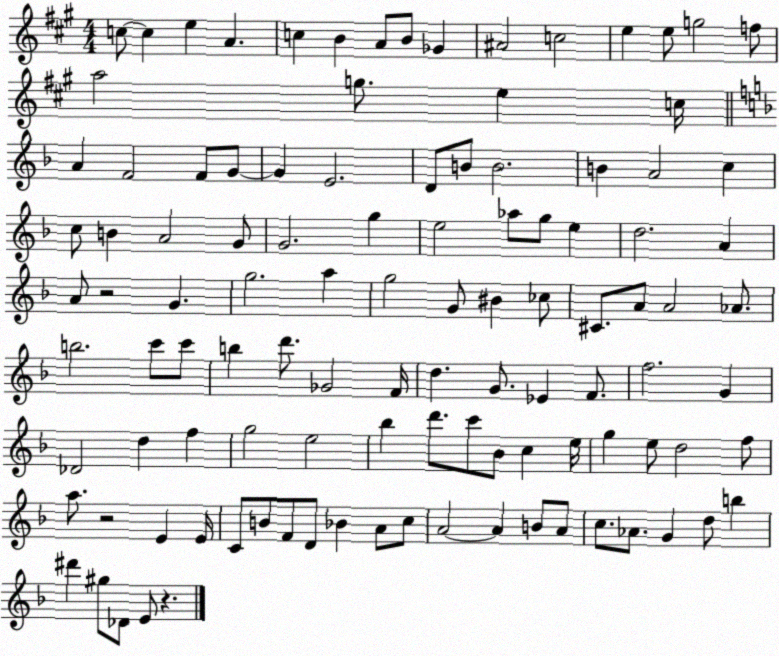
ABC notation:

X:1
T:
M:4/4
L:1/8
K:A
=c- =c2 e2 A3 | =c2 B2 A B _G2 | ^A4 =c4 | e2 e =g4 =f |
a4 =g3/2 e2 =c/2 ||
K:F
A2 F4 F G- | G2 E6 | D =B =B6 | =B2 A4 c2 |
c =B2 A4 G | G6 g2 | e4 _a g e2 | d6 A2 |
A z4 G3 | g6 a2 | g4 G ^B2 _c | ^C3/2 A A4 _A3/2 |
=b6 c' c' | =b2 d'3/2 _G4 F/2 | d3 G3/2 _E2 F3/2 | f6 G2 |
_D4 =d2 f2 | g4 e4 | b2 d'3/2 c' B c2 e/2 | g2 e d4 f |
a3/2 z4 E2 E/2 | C =B F D _B2 A c | A4- A2 =B A | c3/2 _A3/2 G2 d =b2 |
^d'2 ^g _D E z3 |]